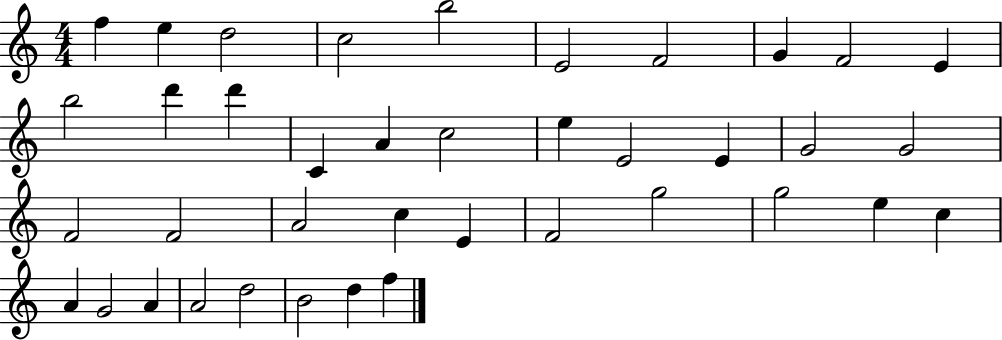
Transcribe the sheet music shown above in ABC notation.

X:1
T:
M:4/4
L:1/8
K:C
f2 e2 d4 | c4 b4 | E4 F4 | G2 F4 E2 |
b4 d'2 d'2 | C2 A2 c4 | e2 E4 E2 | G4 G4 |
F4 F4 | A4 c2 E2 | F4 g4 | g4 e2 c2 |
A2 G4 A2 | A4 d4 | B4 d2 f2 |]